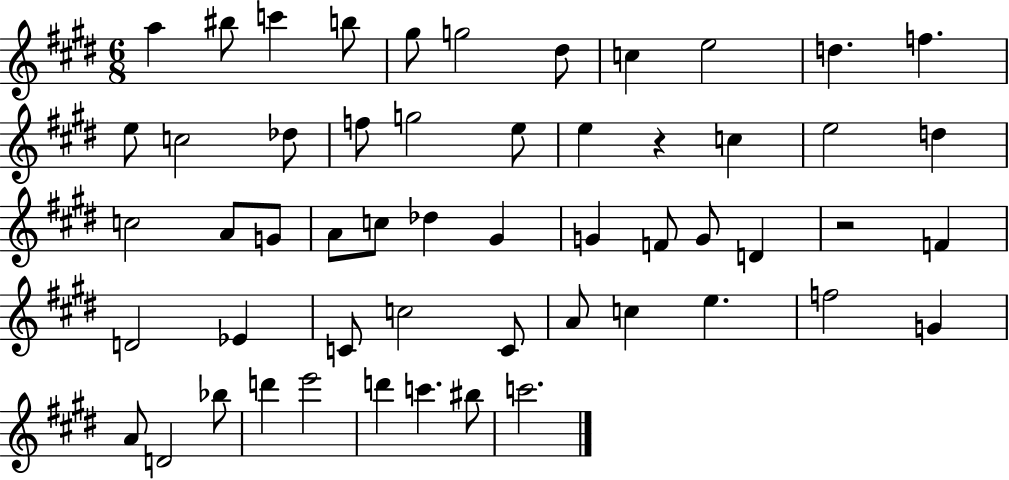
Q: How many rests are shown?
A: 2